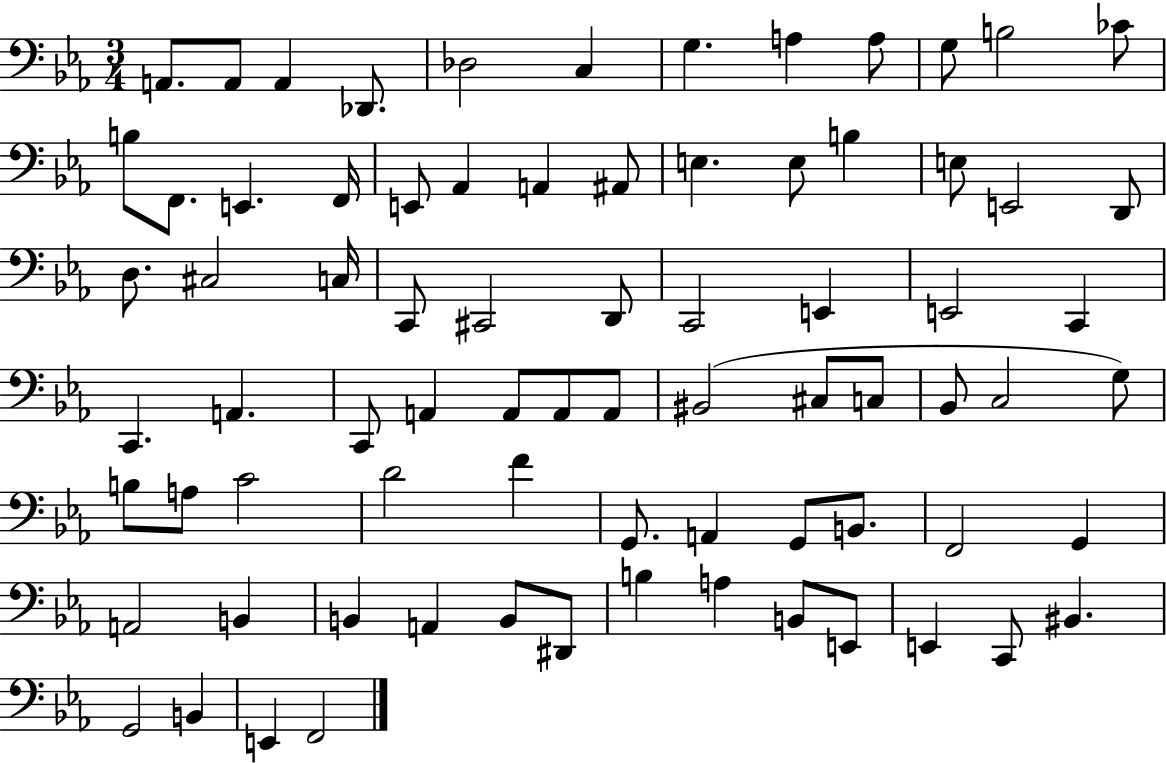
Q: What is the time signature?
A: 3/4